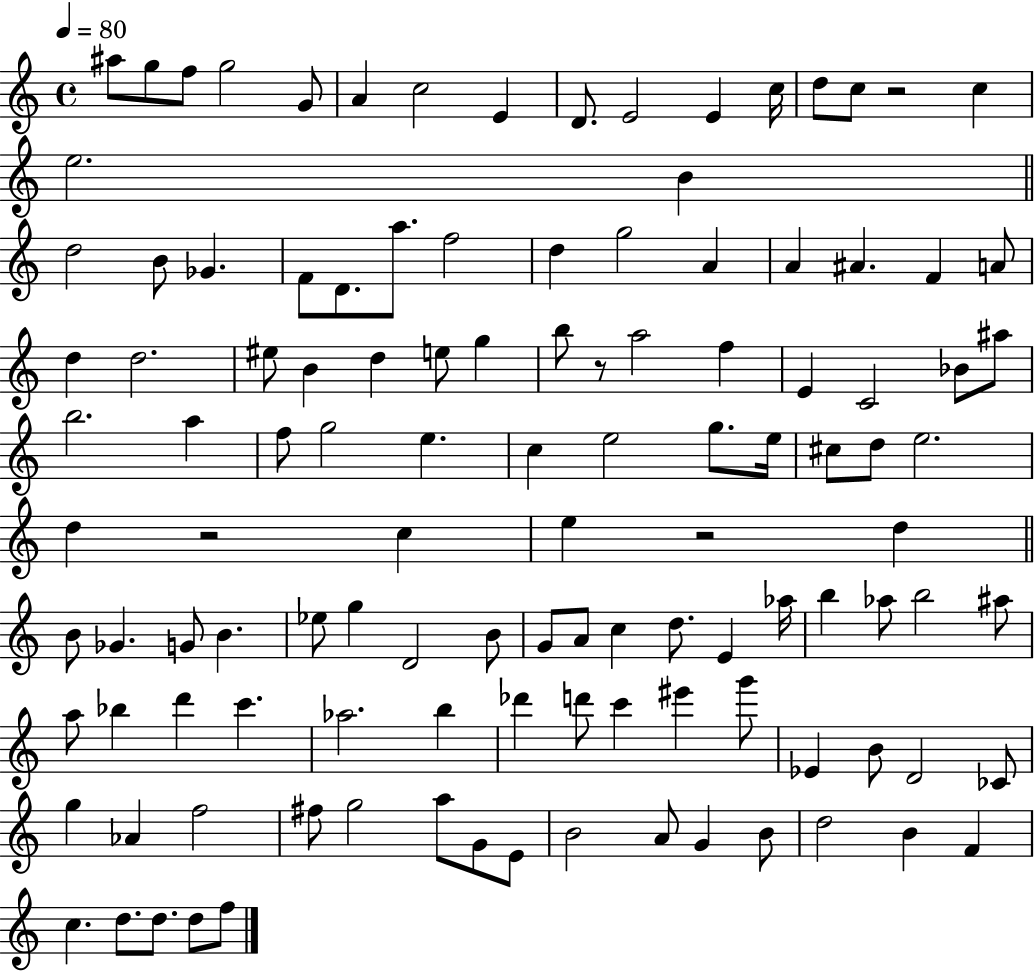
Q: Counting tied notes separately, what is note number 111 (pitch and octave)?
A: D5